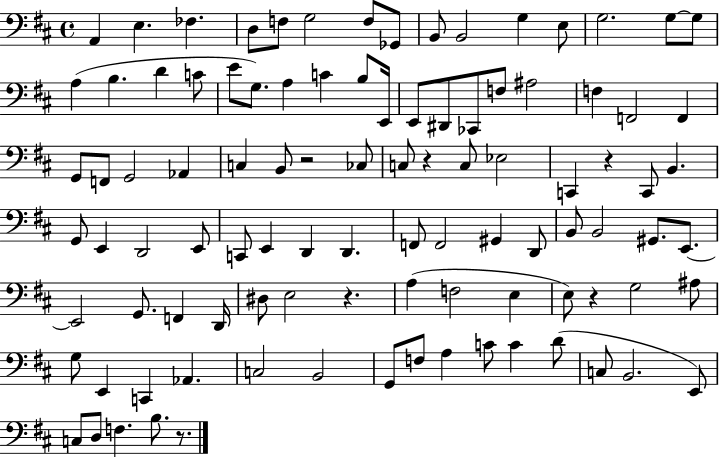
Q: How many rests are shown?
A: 6